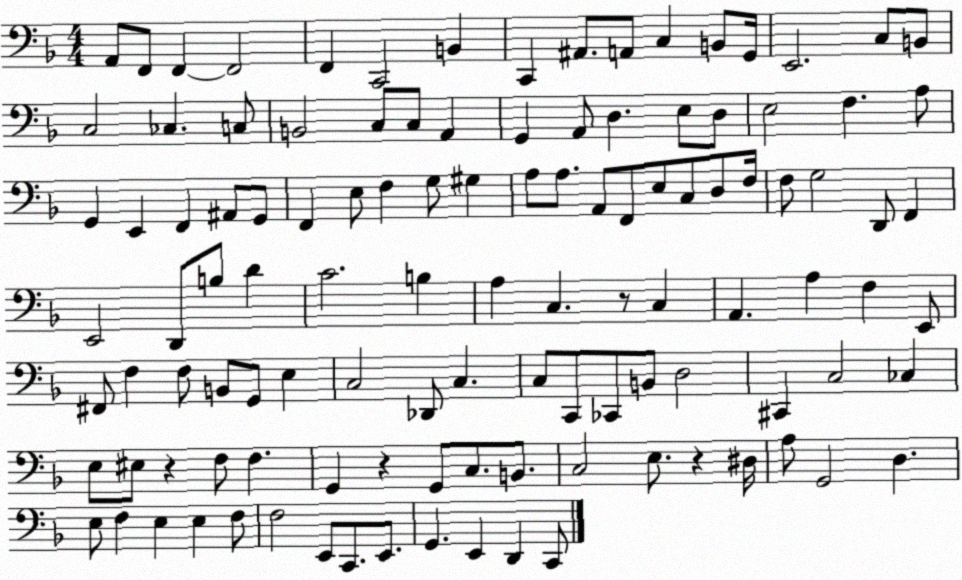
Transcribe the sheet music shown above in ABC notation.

X:1
T:
M:4/4
L:1/8
K:F clef=bass
A,, F,, F,,2- F,,4 | F,,2 C,,4 =B,,2 | C,,2 ^A,,3/2 =A,, C,2 =B,, G,,/2 | E,,6 C, =B,, |
C,4 _C,3 =C, | =B,,4 C, C, A,,2 | G,,2 A,, D,3 E, D, | E,4 F,3 A, |
G,,2 E,,2 F,,2 ^A,, G,, | F,,2 E, F,2 G, ^G,2 | A, A,3/2 A,, F,, E, C, D, F,/2 | F, G,4 D,, F,,2 |
E,,4 D,, =B, D2 | C6 =B,2 | A,2 C,3 z C,2 | A,,3 A,2 F,2 E,, |
^F,, =F,2 =F, =B,, G,, E,2 | C,4 _D,, C,3 | C, C,, _C,, =B,, D,4 | ^C,,2 =C,4 _C,2 |
E, ^E, z2 F, F,3 | G,,2 z2 G,, C,3/2 =B,,3/2 | C,4 E,3/2 z2 ^D,/2 | A, G,,4 D,3 |
E, F,2 E,2 E,2 F, | F,4 E,, C,,3/2 E,,3/2 | G,,3 E,,2 D,,2 C,, |]